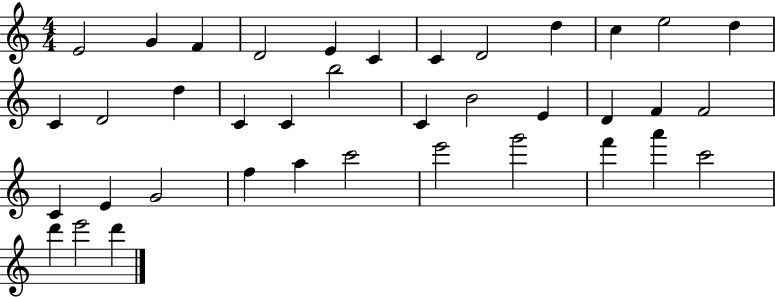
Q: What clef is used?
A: treble